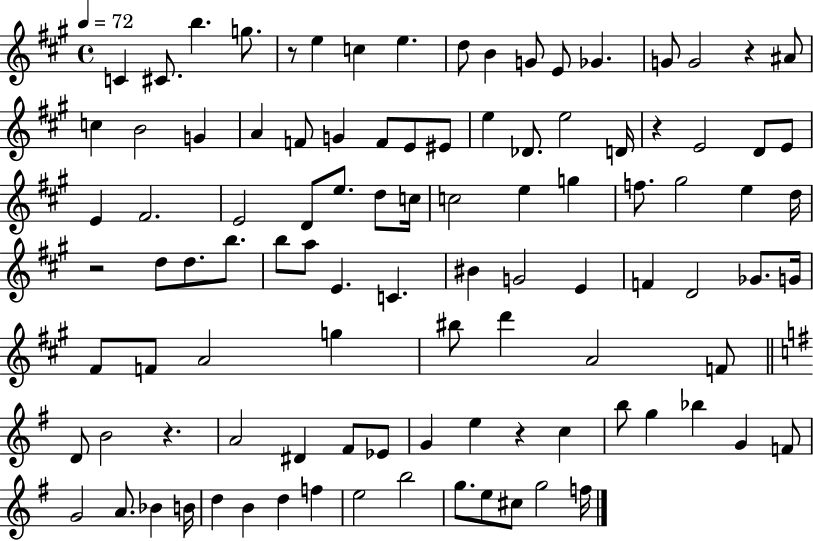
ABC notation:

X:1
T:
M:C
L:1/8
Q:1/4=72
K:A
=C2 ^C3/2 b3 =g3/2 | z e2 =c2 e3 | d B2 =G E _G3 | =G =G4 z2 ^A |
=c2 B4 =G2 | A2 =F =G2 =F E ^E | e2 _D3/2 e4 =D/2 | z2 E4 D E |
E2 F6 | E4 D e3/2 d =c/2 | =c4 e2 =g2 | =f3/2 g4 e2 d/2 |
z4 d d3/2 b3/2 | b a E3 =C3 | ^B2 =G4 E2 | =F2 D4 _G3/2 =G/2 |
F =F A4 =g2 | ^b d'2 A4 =F ||
K:G
D B4 z3 | A4 ^D2 F _E | G2 e2 z2 c2 | b g2 _b2 G2 =F |
G4 A3/2 _B2 =B/2 | d2 B2 d2 =f2 | e4 b4 | g3/2 e ^c g4 =f/2 |]